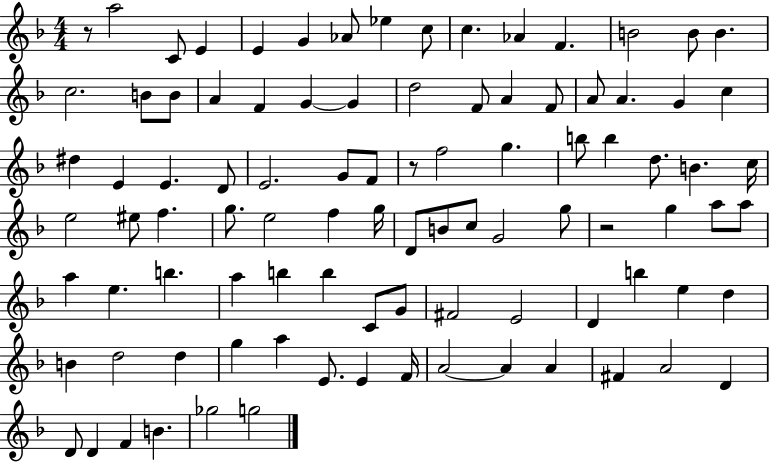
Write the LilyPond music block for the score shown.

{
  \clef treble
  \numericTimeSignature
  \time 4/4
  \key f \major
  r8 a''2 c'8 e'4 | e'4 g'4 aes'8 ees''4 c''8 | c''4. aes'4 f'4. | b'2 b'8 b'4. | \break c''2. b'8 b'8 | a'4 f'4 g'4~ g'4 | d''2 f'8 a'4 f'8 | a'8 a'4. g'4 c''4 | \break dis''4 e'4 e'4. d'8 | e'2. g'8 f'8 | r8 f''2 g''4. | b''8 b''4 d''8. b'4. c''16 | \break e''2 eis''8 f''4. | g''8. e''2 f''4 g''16 | d'8 b'8 c''8 g'2 g''8 | r2 g''4 a''8 a''8 | \break a''4 e''4. b''4. | a''4 b''4 b''4 c'8 g'8 | fis'2 e'2 | d'4 b''4 e''4 d''4 | \break b'4 d''2 d''4 | g''4 a''4 e'8. e'4 f'16 | a'2~ a'4 a'4 | fis'4 a'2 d'4 | \break d'8 d'4 f'4 b'4. | ges''2 g''2 | \bar "|."
}